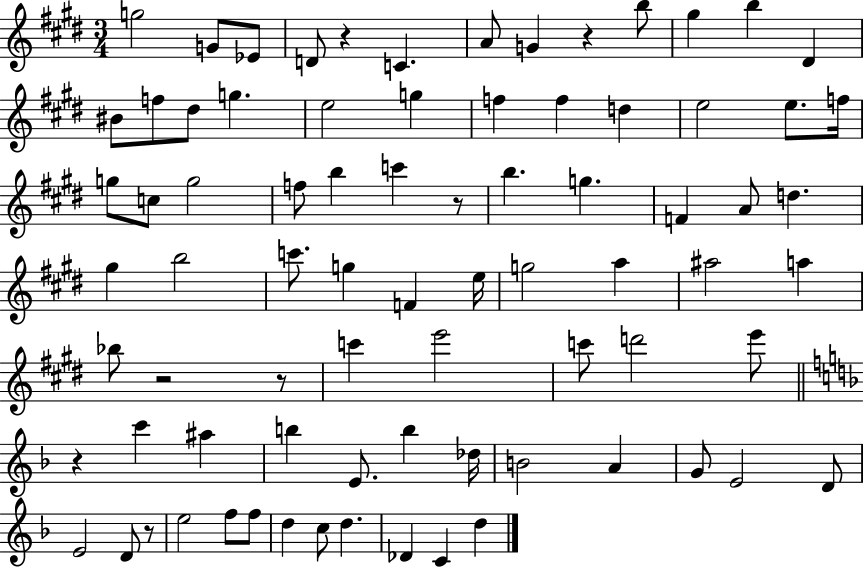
X:1
T:
M:3/4
L:1/8
K:E
=g4 =G _E | =D z2 =C3 | A =G2 z2 b | g2 b2 D2 |
^B =f d =g3 | e4 =g2 | =f2 =f2 =d2 | e4 e3/2 =f/2 |
=g =c =g4 | =f b2 =c'2 z | b3 =g3 | =F2 A =d3 |
g2 b4 | =c'3/2 =g2 =F2 e/2 | =g4 a2 | ^a4 =a2 |
_b z4 z | =c'2 e'4 | =c' =d'4 e' ||
K:F
z2 c'2 ^a2 | =b2 E3/2 =b2 _d/2 | =B4 A2 | G E4 D |
E4 D z | e4 f f | d2 c d3 | _D2 C2 =d2 |]